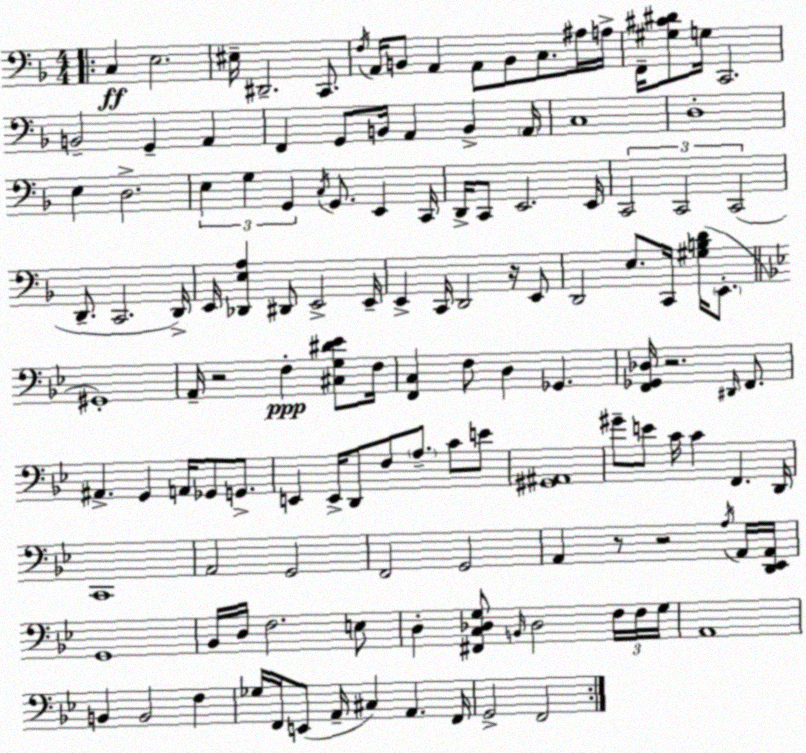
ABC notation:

X:1
T:
M:4/4
L:1/8
K:Dm clef=bass
|: !ff!C,2 E,6 | !tenuto!^E,/2 !tenuto!^D,,6 C,,3/2 | {/F,/2} A,,/2 =B,, A,,2 A,, =B,, C,3/2 ^A,/2 !accent!=A,/2 | !tenuto!F,,/2 [^G,^C^D] =G,/2 =C,,6 |
!tenuto!=B,,4 !tenuto!G,,2 A,,2 | F,,2 G,, =B,,/2 A,,2 !accent!=B,,2 A,,/2 | C,8 | .D,8 |
E,2 !accent!D,6 | (3E,2 G,2 G,,2 {/C,/2} G,,3/2 E,,2 C,,/2 | !accent!D,,/2 C,, E,,6 E,,/2 | (3C,,4 C,,4 (C,,4 |
!tenuto!D,,3/2 C,,6 !accent!D,,/2) | E,,/2 [_D,,E,A,]2 ^D,, !accent!E,,4 !tenuto!E,,/2 | !accent!E,,2 C,,/2 D,,4 z/2 E,, | D,,4 E,3/2 C,,/2 ([^G,=B,D]/2 .E,,3/2 ||
K:Gm clef=bass
.^G,,8) | !tenuto!A,,/2 z4 !ppp!.F,2 [^C,G,^DE] F,/2 | [F,,C,]2 F, D,2 _G,,3 | [F,,_G,,_D,]/2 z6 {^D,,/2} F,,3/2 |
!accent!^A,,3 G,,2 =A,,/2 _G,, !accent!=G,,3/2 | =E,,2 !accent!=E,,/2 D,, F, !tenuto!A,3/2 C =E | [^G,,^A,,]8 | !tenuto!^G =E C/2 C2 F,,3 D,,/2 |
C,,8 | A,,4 G,,4 | F,,4 G,,4 | A,,2 z z4 {/A,/2} A,,/2 [D,,E,,A,,]/2 |
G,,8 | B,,/2 D,/2 F,6 =E, | .D,2 [^F,,C,_D,G,] {=B,,/2} _D,4 (3=F,/2 =F,/2 G,/2 | A,,8 |
=B,,2 =B,,4 F,2 | _G,/2 F,,/2 (=E,, !tenuto!A,,/2 ^C,2) A,,3 F,,/2 | !accent!G,,4 F,,4 :|